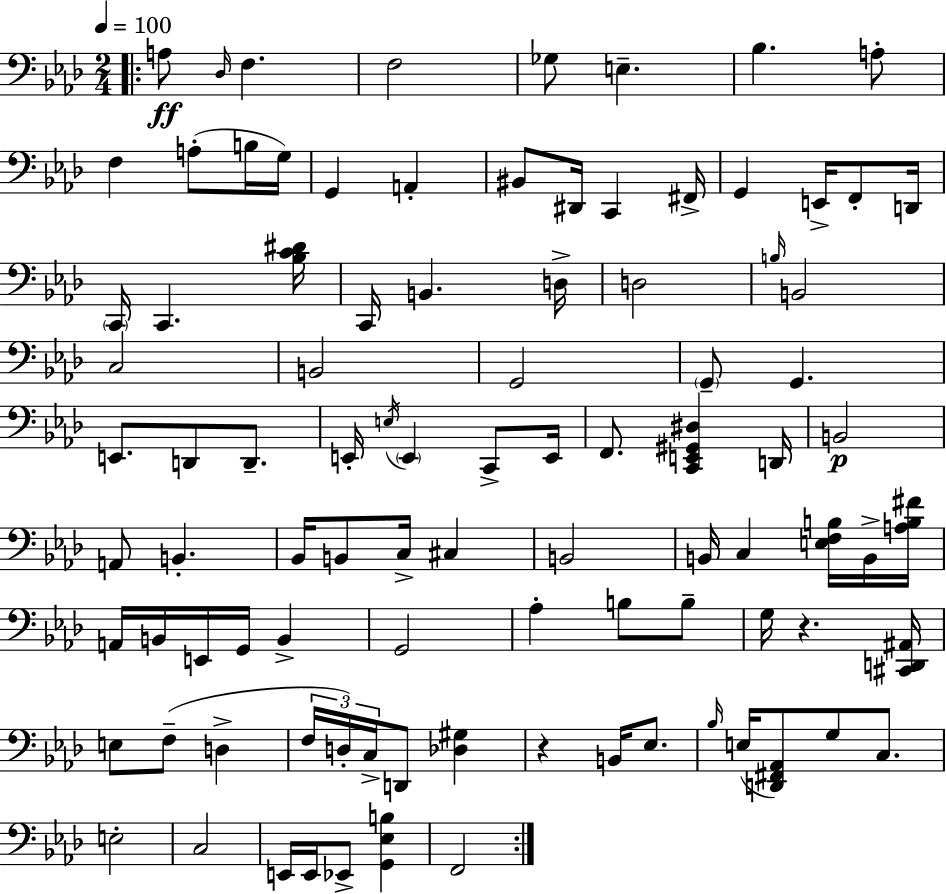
A3/e {Db3/s} F3/q. F3/h Gb3/e E3/q. Bb3/q. A3/e F3/q A3/e B3/s G3/s G2/q A2/q B#2/e D#2/s C2/q F#2/s G2/q E2/s F2/e D2/s C2/s C2/q. [Bb3,C4,D#4]/s C2/s B2/q. D3/s D3/h {B3/s} B2/h C3/h B2/h G2/h G2/e G2/q. E2/e. D2/e D2/e. E2/s {E3/s} E2/q C2/e E2/s F2/e. [C2,E2,G#2,D#3]/q D2/s B2/h A2/e B2/q. Bb2/s B2/e C3/s C#3/q B2/h B2/s C3/q [E3,F3,B3]/s B2/s [A3,B3,F#4]/s A2/s B2/s E2/s G2/s B2/q G2/h Ab3/q B3/e B3/e G3/s R/q. [C#2,D2,A#2]/s E3/e F3/e D3/q 3(F3/s D3/s C3/s) D2/e [Db3,G#3]/q R/q B2/s Eb3/e. {Bb3/s} E3/s [D2,F#2,Ab2]/e G3/e C3/e. E3/h C3/h E2/s E2/s Eb2/e [G2,Eb3,B3]/q F2/h